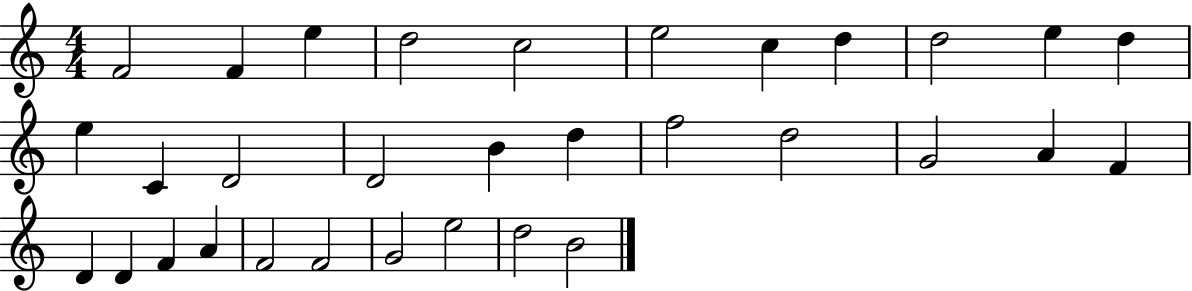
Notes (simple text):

F4/h F4/q E5/q D5/h C5/h E5/h C5/q D5/q D5/h E5/q D5/q E5/q C4/q D4/h D4/h B4/q D5/q F5/h D5/h G4/h A4/q F4/q D4/q D4/q F4/q A4/q F4/h F4/h G4/h E5/h D5/h B4/h